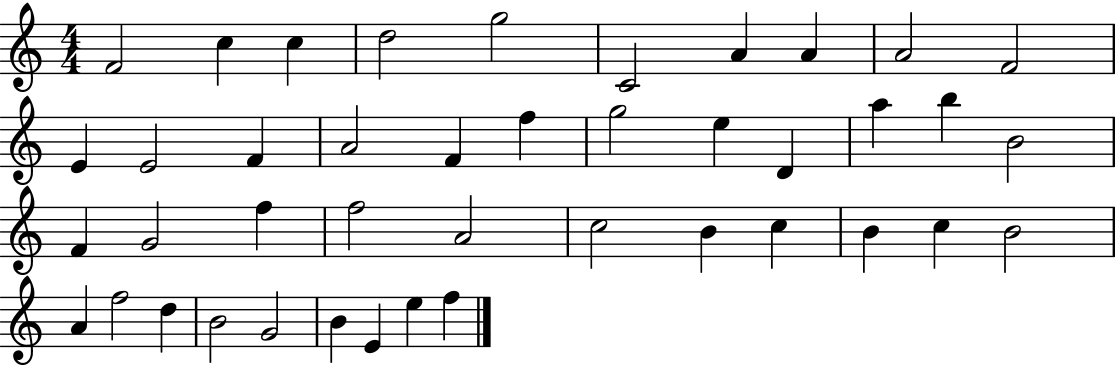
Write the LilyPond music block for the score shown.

{
  \clef treble
  \numericTimeSignature
  \time 4/4
  \key c \major
  f'2 c''4 c''4 | d''2 g''2 | c'2 a'4 a'4 | a'2 f'2 | \break e'4 e'2 f'4 | a'2 f'4 f''4 | g''2 e''4 d'4 | a''4 b''4 b'2 | \break f'4 g'2 f''4 | f''2 a'2 | c''2 b'4 c''4 | b'4 c''4 b'2 | \break a'4 f''2 d''4 | b'2 g'2 | b'4 e'4 e''4 f''4 | \bar "|."
}